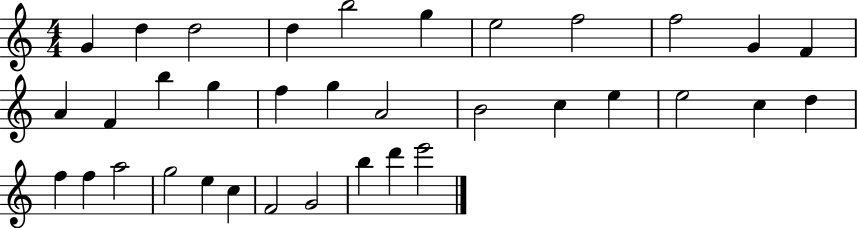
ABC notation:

X:1
T:
M:4/4
L:1/8
K:C
G2 d2 d4 | d2 b4 g2 | e4 f4 | f4 G2 F2 |
A2 F2 b2 g2 | f2 g2 A4 | B4 c2 e2 | e4 c2 d2 |
f2 f2 a4 | g4 e2 c2 | F4 G4 | b2 d'2 e'4 |]